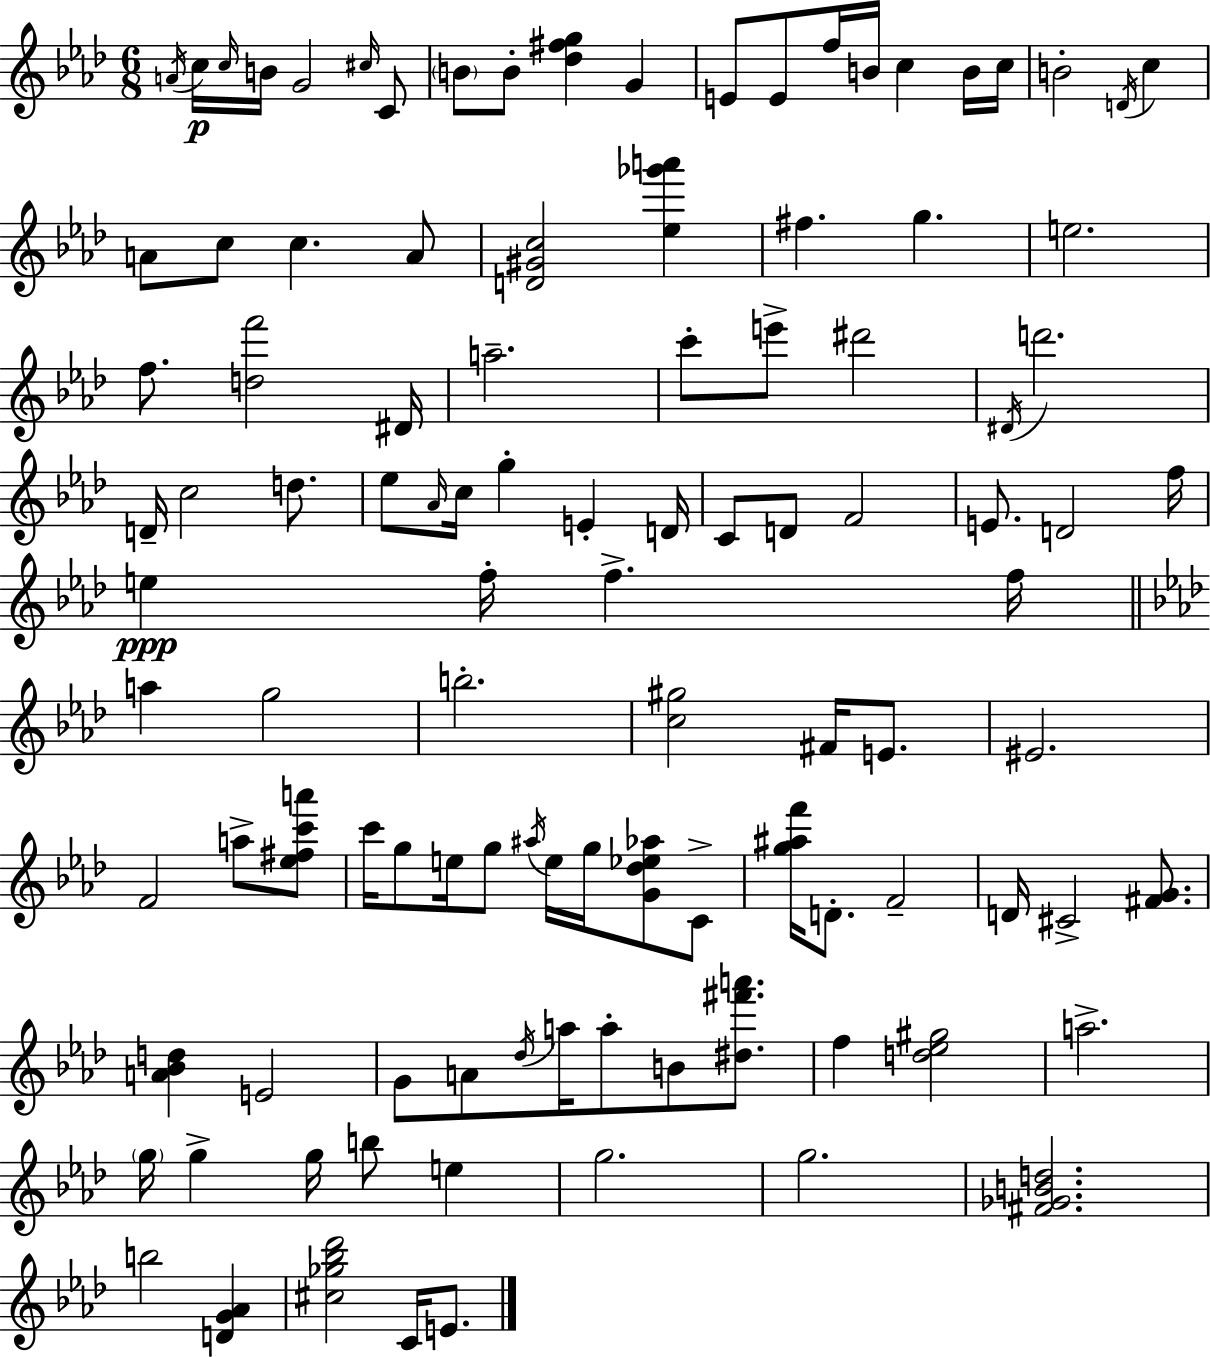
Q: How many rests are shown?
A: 0